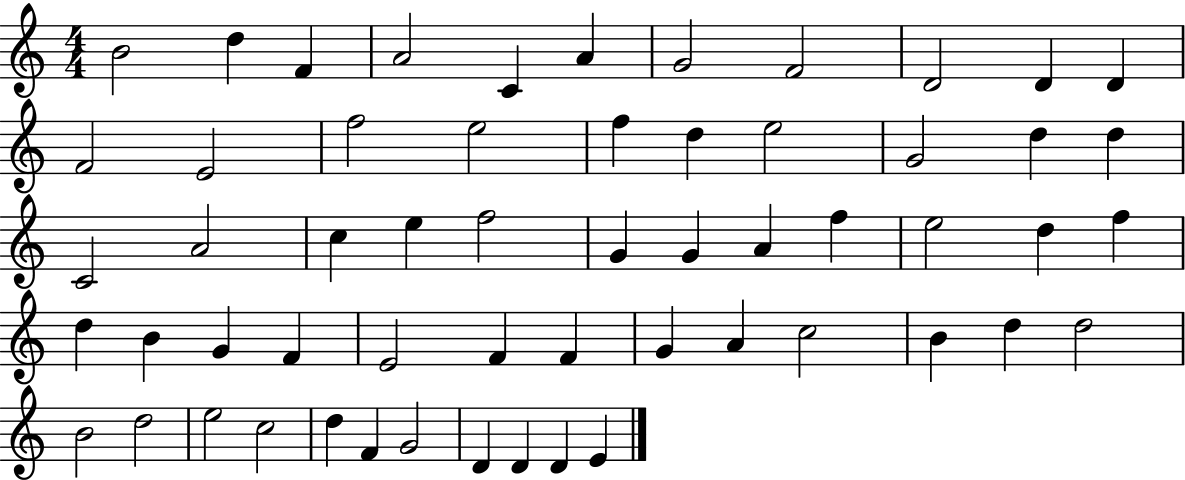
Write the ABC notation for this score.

X:1
T:
M:4/4
L:1/8
K:C
B4 d2 F2 | A4 C2 A2 | G4 F4 | D4 D2 D2 |
F4 E4 | f4 e4 | f2 d2 e4 | G4 d2 d2 |
C4 A4 | c2 e2 f4 | G2 G2 A2 f2 | e4 d2 f2 |
d2 B2 G2 F2 | E4 F2 F2 | G2 A2 c4 | B2 d2 d4 |
B4 d4 | e4 c4 | d2 F2 G4 | D2 D2 D2 E2 |]